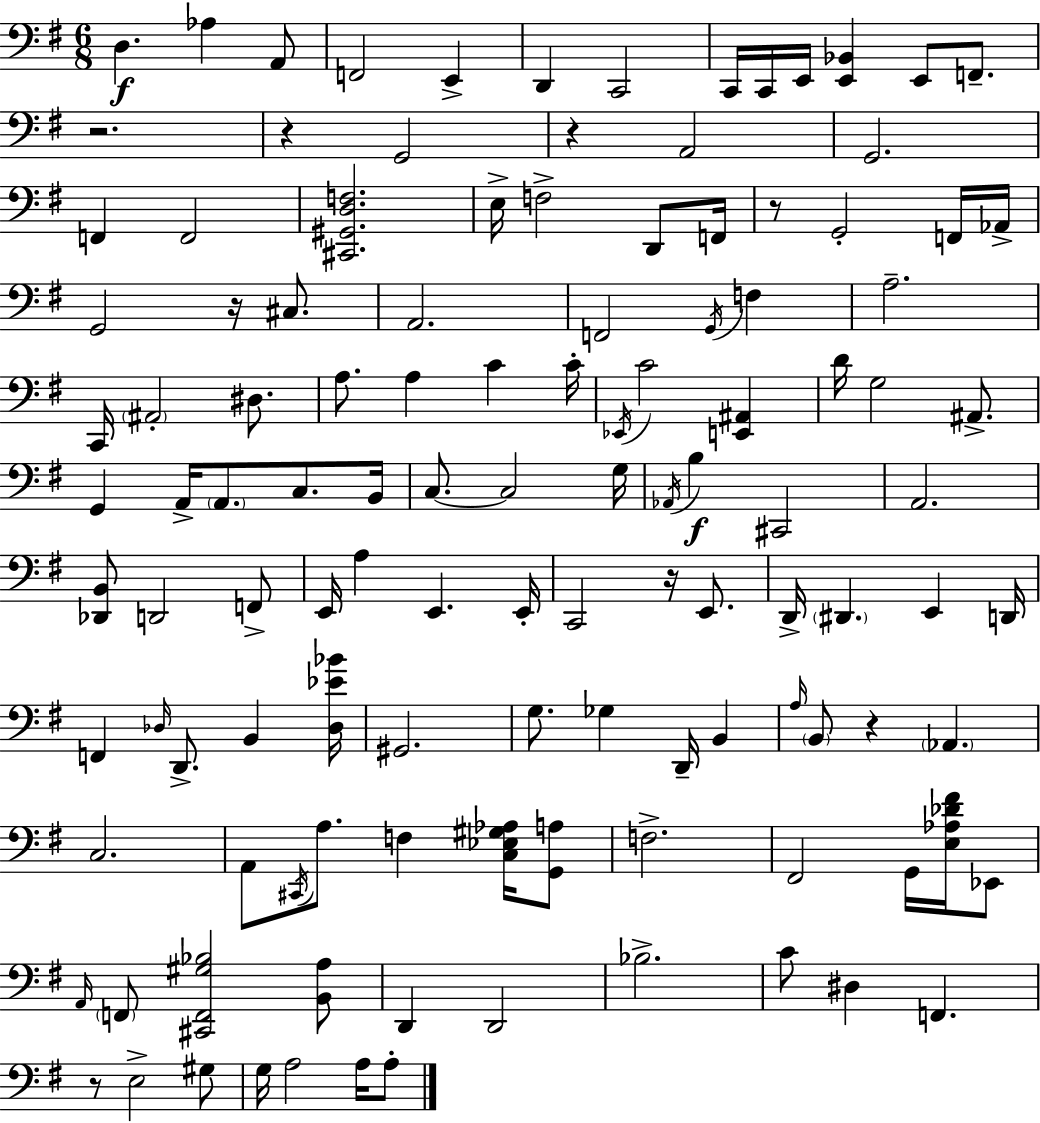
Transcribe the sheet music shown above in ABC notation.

X:1
T:
M:6/8
L:1/8
K:Em clef=bass
!f!D,3 _A,2 =A,, | =F,,4 !accent!E,,2 | D,,2 C,,4 | C,,/2 C,,/2 E,,/2 [E,,_B,,]2 E,, !tenuto!=F,,3/2 |
z6 | z2 G,,4 | z2 A,,4 | G,,6 |
=F,,2 =F,,4 | [^C,,^G,,D,=F,]6 | !accent!E,/2 !accent!=F,4 D,, =F,,/2 | z .G,,4 =F,,/2 !accent!_A,,/2 |
G,,4 z/2 ^C,3/2 | A,,6 | =F,,4 {/G,,/2} =F,2 | !tenuto!A,6 |
C,,/2 .^A,,4 ^D,3/2 | A,3/2 A,2 C2 .C/2 | {/_E,,/2} C4 [=E,,^A,,]2 | D/2 G,4 !accent!^A,,3/2 |
G,,2 !accent!A,,/2 A,,3/2 C,3/2 B,,/2 | C,3/2- C,4 G,/2 | {/_A,,/2} !f!B,2 ^C,,4 | A,,6 |
[_D,,B,,] =D,,4 !accent!=F,, | E,,/2 A,2 E,,3 .E,,/2 | C,,4 z/2 E,,3/2 | !accent!D,,/2 ^D,,3 E,,2 =D,,/2 |
=F,,2 {_D,/2} !accent!=D,,3/2 B,,2 [_D,_E_B]/2 | ^G,,6 | G,3/2 _G,2 !tenuto!D,,/2 B,,2 | {A,/2} B,, z2 _A,,3 |
C,6 | A,, {/^C,,/2} A,3/2 =F,2 [=C,_E,^G,_A,]/2 [=G,,=A,] | !accent!=F,6 | F,,4 G,,/2 [E,_A,_DF]/2 _E,, |
{A,,/2} =F,, [^C,,=F,,^G,_B,]4 [=B,,A,] | D,,2 D,,4 | !accent!_B,6 | C ^D,2 =F,,3 |
z !accent!E,4 ^G, | G,/2 A,4 A,/2 .A, |]